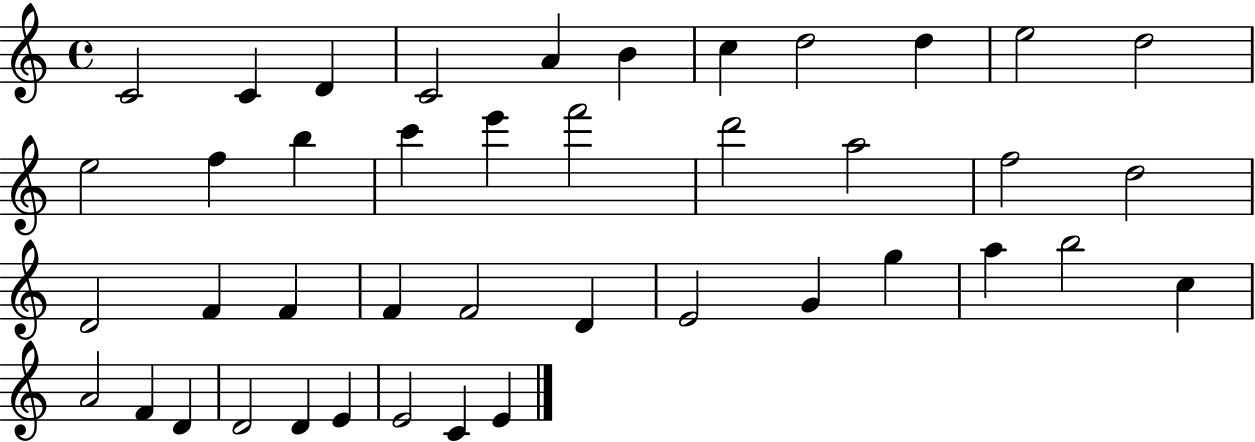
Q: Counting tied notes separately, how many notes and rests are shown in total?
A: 42